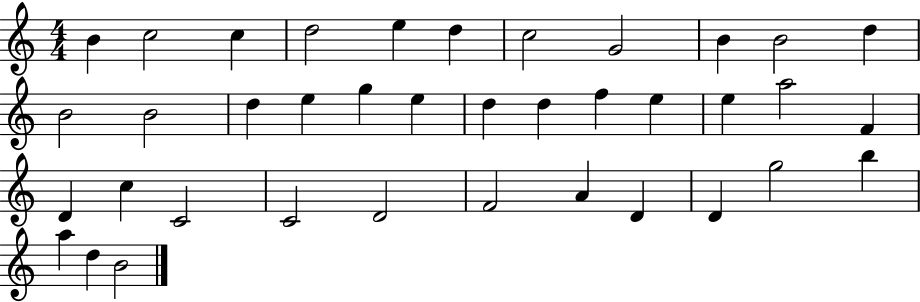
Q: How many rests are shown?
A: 0